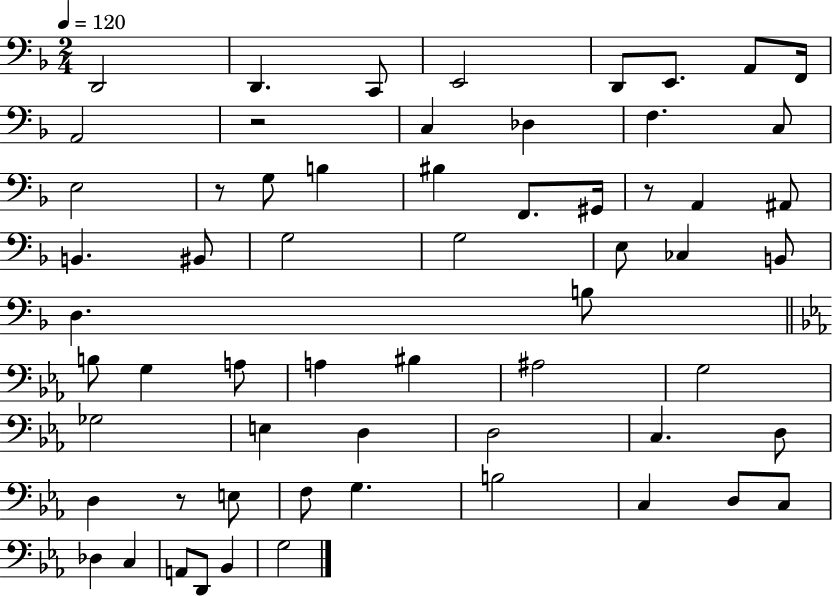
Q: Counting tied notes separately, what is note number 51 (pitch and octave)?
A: C3